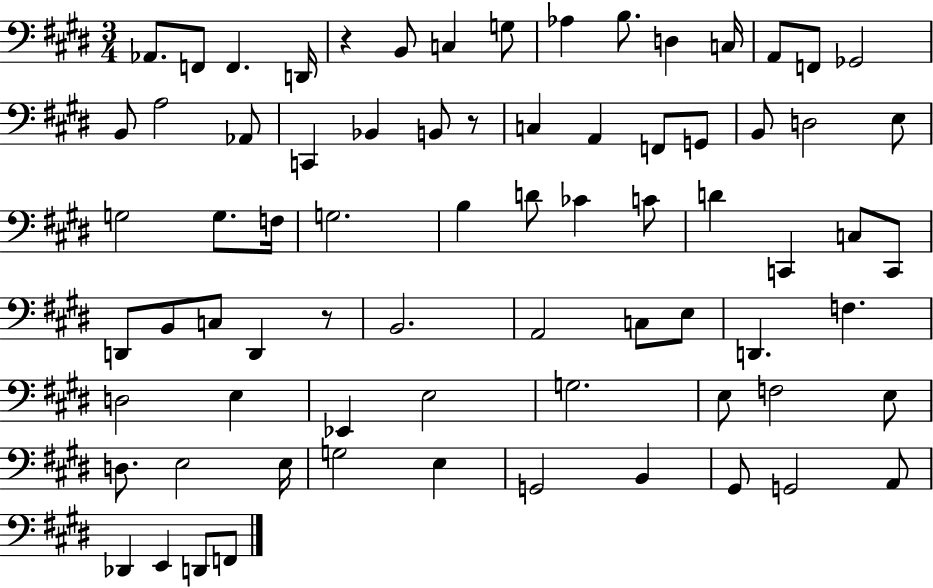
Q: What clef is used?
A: bass